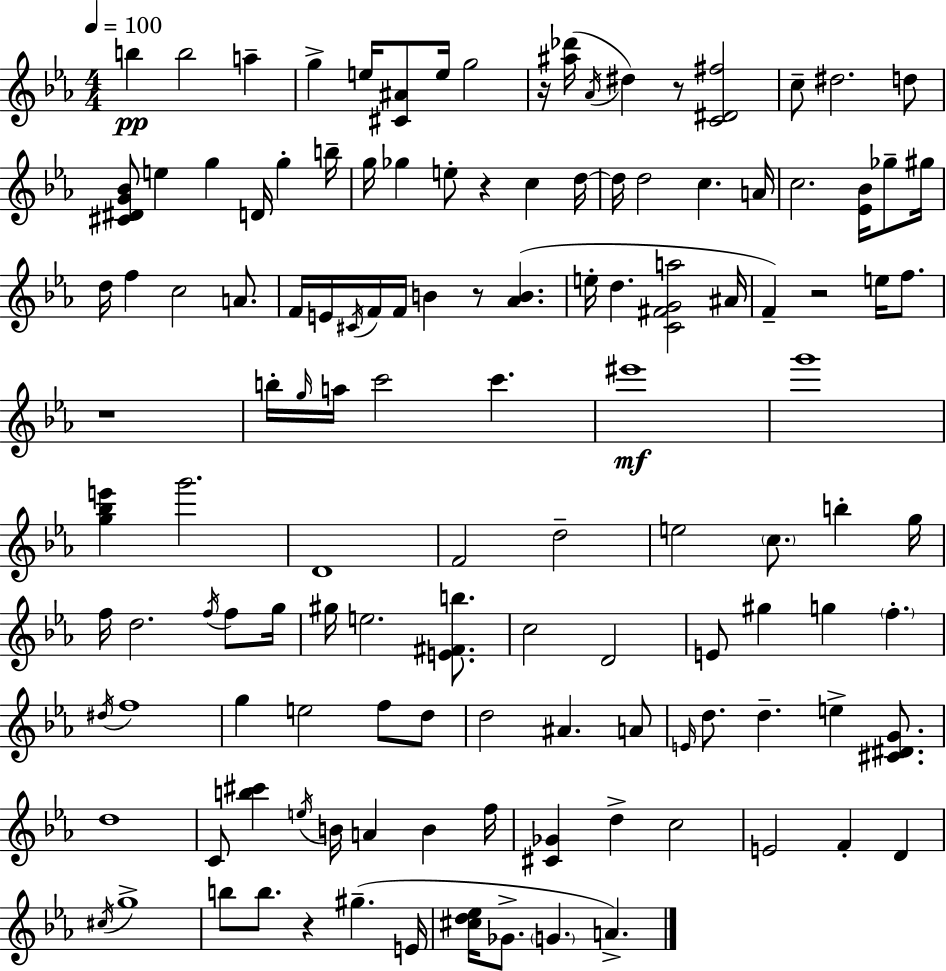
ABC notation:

X:1
T:
M:4/4
L:1/8
Q:1/4=100
K:Eb
!pp!=b2 =b4 !tenuto!=a2 | !accent!g2 =e/2 [^C^A] =e/2 g4 | z/2 ([^a_d']/2 {/_A/2} ^d2) z [C^D^f]4 | !tenuto!c ^d6 =d |
[^C^DGB] =e2 g2 =D/2 .g2 !tenuto!=b/2 | g/2 _g2 .=e z2 c2 d/2- | d/2 d4 c3 =A/2 | c6 [EB]/2 !tenuto!_g ^g/2 |
d/2 f2 c4 =A3/2 | F/2 =E/2 {/^C/2} F/2 F/2 =B2 z ([A=B]3 | .=e/2 d3 [C^FG=a]4 ^A/2 | !tenuto!F2) z4 =e/2 f3/2 |
z8 | .=b/2 {g/2} =a/2 c'4 c'3 | !mf!^e'8 | g'8 |
[gb=e']2 g'6 | D8 | F4 !tenuto!d4 | =e4 c3/2 .=b2 g/2 |
f/2 d6 {/f/2} f g/2 | ^g/2 =e6 [=E^F=b]3/2 | c4 D4 | =E ^g2 =g2 .f3 |
{/^d/2} f8 | g2 =e4 f d | d4 ^A3 =A | {=E/2} d3/2 !tenuto!d3 !accent!=e2 [^C^DG]3/2 |
d8 | C [=b^c']2 {/=e/2} =B/2 =A2 =B2 f/2 | [^C_G]2 !accent!d2 =c4 | =E4 .F2 D2 |
{/^c/2} !accent!g8 | =b =b3/2 z2 (!tenuto!^g3 =E/2 | [^cde]/2 !accent!_G3/2 =G3 !accent!=A3) |]